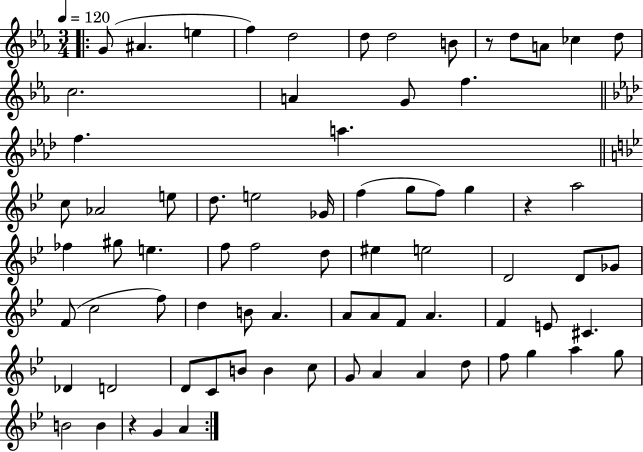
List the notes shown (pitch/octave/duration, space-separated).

G4/e A#4/q. E5/q F5/q D5/h D5/e D5/h B4/e R/e D5/e A4/e Cb5/q D5/e C5/h. A4/q G4/e F5/q. F5/q. A5/q. C5/e Ab4/h E5/e D5/e. E5/h Gb4/s F5/q G5/e F5/e G5/q R/q A5/h Fb5/q G#5/e E5/q. F5/e F5/h D5/e E#5/q E5/h D4/h D4/e Gb4/e F4/e C5/h F5/e D5/q B4/e A4/q. A4/e A4/e F4/e A4/q. F4/q E4/e C#4/q. Db4/q D4/h D4/e C4/e B4/e B4/q C5/e G4/e A4/q A4/q D5/e F5/e G5/q A5/q G5/e B4/h B4/q R/q G4/q A4/q